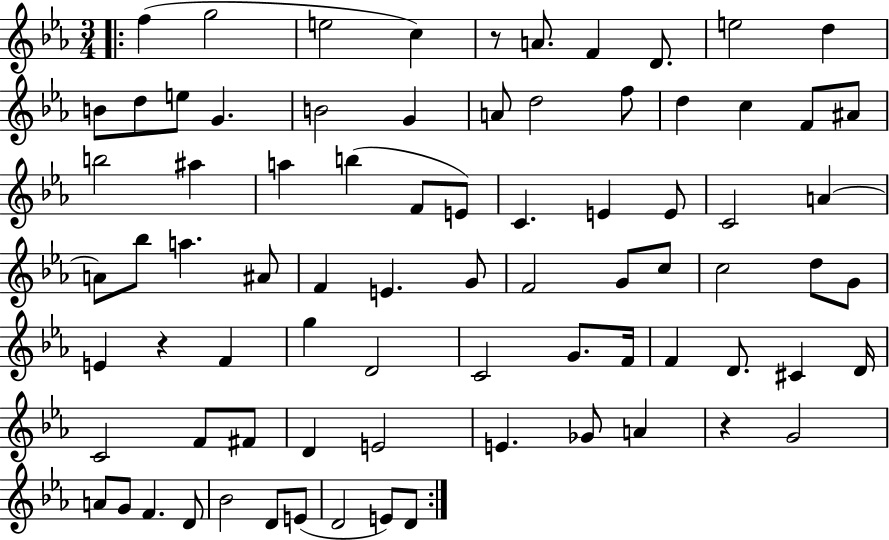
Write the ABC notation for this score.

X:1
T:
M:3/4
L:1/8
K:Eb
|: (f2 g4 | =e4 c2) | z =A3/2 F2 D3/2 | =e4 d2 |
=B d =e G3 | =B4 G2 | =A d4 f | d2 c2 F ^A |
=b4 ^a2 | =a2 (=b2 F =E) | C3 =E2 =E | C4 =A2- |
=A b =a3 ^A | F2 =E3 G | F4 G c | c4 d G |
=E2 z2 F2 | g2 D4 | C4 G3/2 F/2 | F2 D3/2 ^C2 D/2 |
C4 F ^F | D2 =E4 | =E3 _G =A2 | z2 G4 |
=A G F3 D | B4 D (=E | D4 =E) D :|